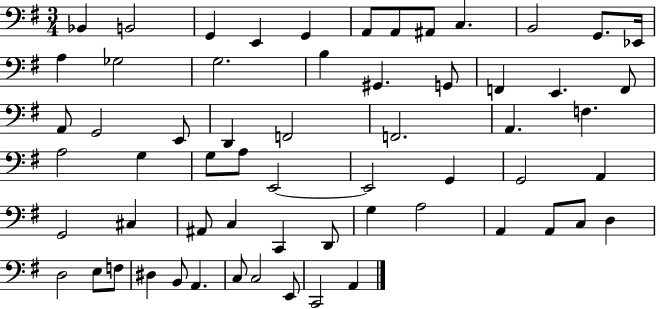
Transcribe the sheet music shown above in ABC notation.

X:1
T:
M:3/4
L:1/8
K:G clef=bass
_B,,2 =B,,4 | G,,2 E,,2 G,,2 | A,, A,, ^A,, C,3 | B,,4 G,,3/2 _E,,/2 |
A,2 _G,4 | G,6 | B,2 ^G,,3 =G,, | =F,,2 E,,3 =F,, |
A,, G,,4 E,, | D,,2 =F,,4 | =F,,6 | A,,3 =F,3 |
A,4 G,2 | G, A, E,,4- | E,,4 G,,2 | G,,4 A,,2 |
G,,4 ^C,2 | ^A,, C,2 C,,2 D,, | G,2 A,4 | A,,2 A,, C, D,2 |
D,4 E, =F, | ^D,2 B,, A,,3 | C, C,4 E,, | C,,4 A,,2 |]